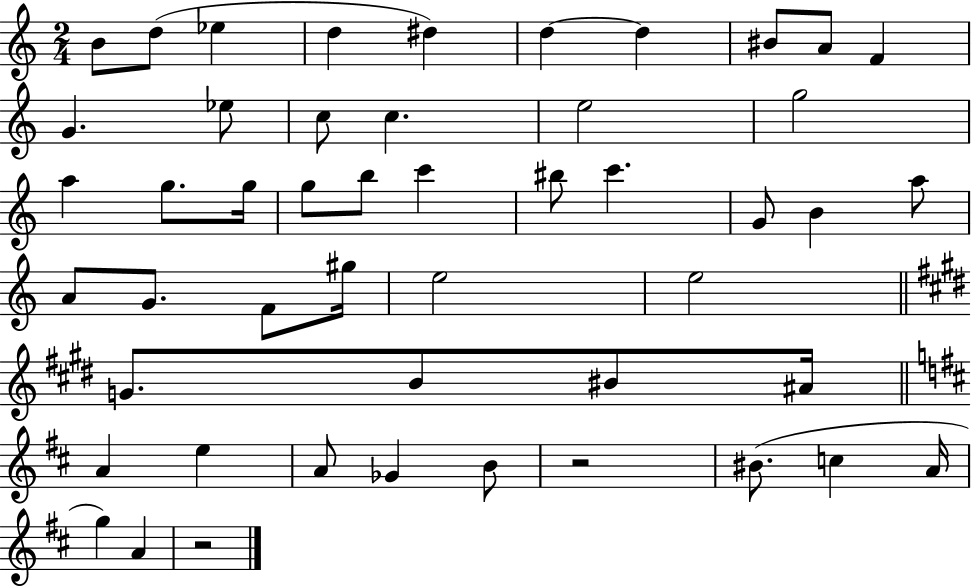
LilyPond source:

{
  \clef treble
  \numericTimeSignature
  \time 2/4
  \key c \major
  b'8 d''8( ees''4 | d''4 dis''4) | d''4~ d''4 | bis'8 a'8 f'4 | \break g'4. ees''8 | c''8 c''4. | e''2 | g''2 | \break a''4 g''8. g''16 | g''8 b''8 c'''4 | bis''8 c'''4. | g'8 b'4 a''8 | \break a'8 g'8. f'8 gis''16 | e''2 | e''2 | \bar "||" \break \key e \major g'8. b'8 bis'8 ais'16 | \bar "||" \break \key d \major a'4 e''4 | a'8 ges'4 b'8 | r2 | bis'8.( c''4 a'16 | \break g''4) a'4 | r2 | \bar "|."
}